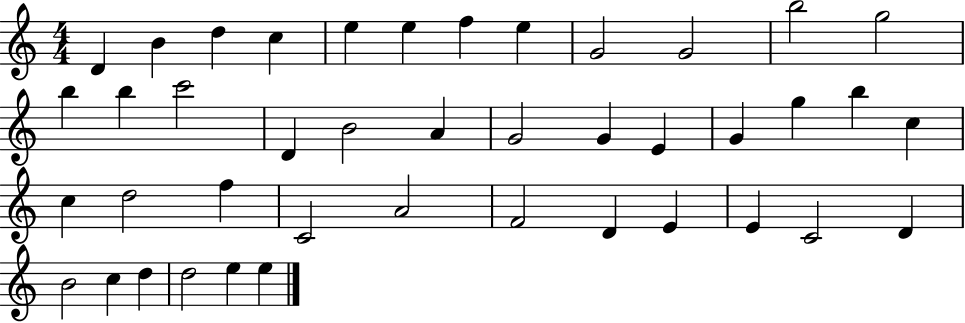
D4/q B4/q D5/q C5/q E5/q E5/q F5/q E5/q G4/h G4/h B5/h G5/h B5/q B5/q C6/h D4/q B4/h A4/q G4/h G4/q E4/q G4/q G5/q B5/q C5/q C5/q D5/h F5/q C4/h A4/h F4/h D4/q E4/q E4/q C4/h D4/q B4/h C5/q D5/q D5/h E5/q E5/q